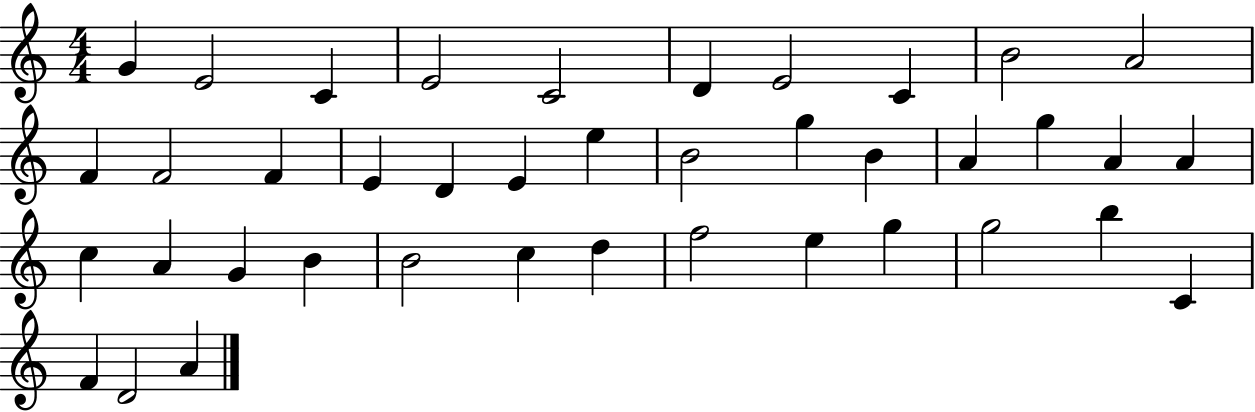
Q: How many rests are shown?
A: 0